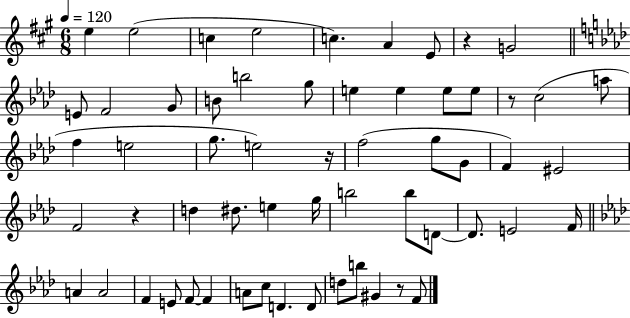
{
  \clef treble
  \numericTimeSignature
  \time 6/8
  \key a \major
  \tempo 4 = 120
  e''4 e''2( | c''4 e''2 | c''4.) a'4 e'8 | r4 g'2 | \break \bar "||" \break \key aes \major e'8 f'2 g'8 | b'8 b''2 g''8 | e''4 e''4 e''8 e''8 | r8 c''2( a''8 | \break f''4 e''2 | g''8. e''2) r16 | f''2( g''8 g'8 | f'4) eis'2 | \break f'2 r4 | d''4 dis''8. e''4 g''16 | b''2 b''8 d'8~ | d'8. e'2 f'16 | \break \bar "||" \break \key aes \major a'4 a'2 | f'4 e'8 f'8~ f'4 | a'8 c''8 d'4. d'8 | d''8 b''8 gis'4 r8 f'8 | \break \bar "|."
}